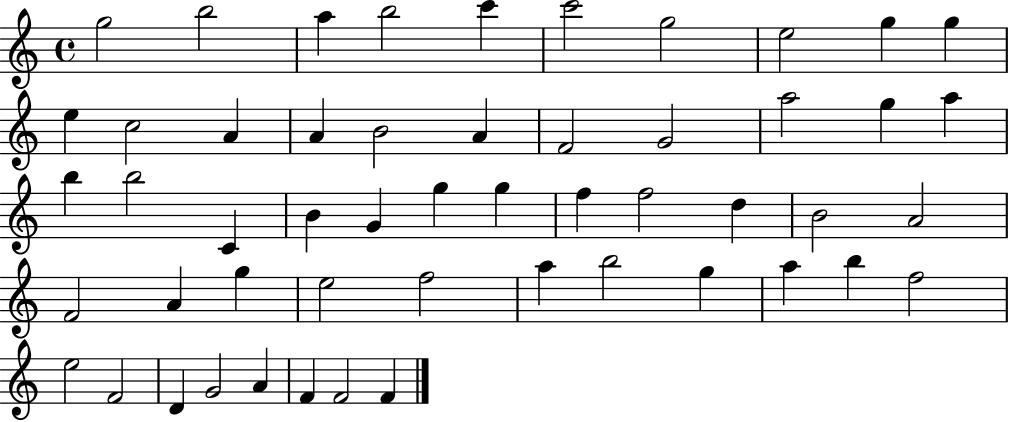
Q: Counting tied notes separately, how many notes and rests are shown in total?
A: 52